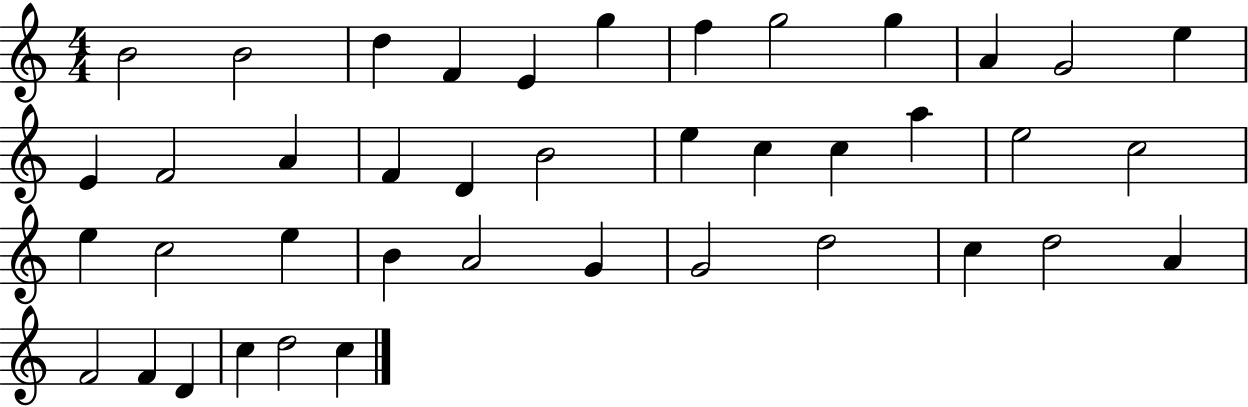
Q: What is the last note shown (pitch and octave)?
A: C5